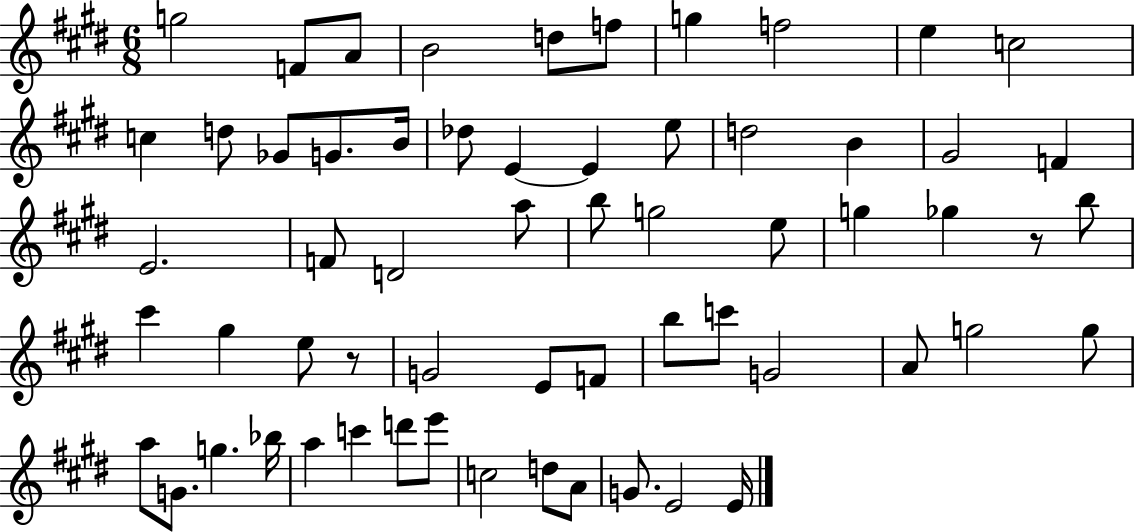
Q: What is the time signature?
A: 6/8